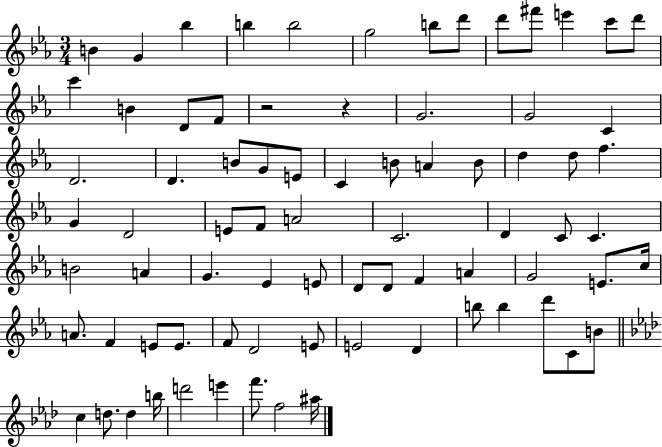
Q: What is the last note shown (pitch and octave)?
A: A#5